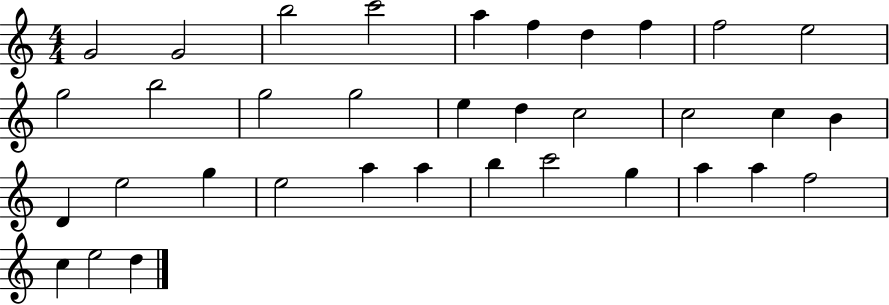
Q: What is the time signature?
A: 4/4